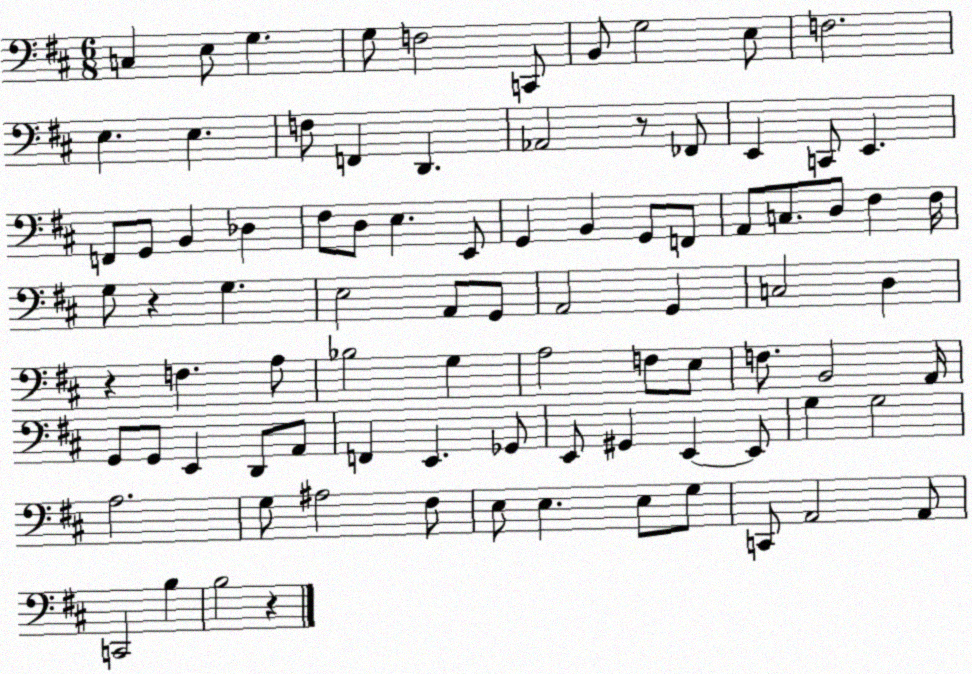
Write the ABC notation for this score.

X:1
T:
M:6/8
L:1/8
K:D clef=bass
=C,2 E, G,3 | G, =F,4 =C,, | B,, G,4 E, | =F,6 |
E,3 E,3 | =F, =F,,2 D,,3 | _A,,4 z _F,, | E,,2 =C,, E,,3 |
=F,, G,, B,,2 _D,2 | F, D, E,3 E,, | G,,2 B,,2 G,, =F,, | A,, =C,3/2 D, F,2 F,/2 |
G, z2 G,3 | E,4 A,, G,, | A,,4 G,,2 | =C,4 D,2 |
z2 =F,3 A, | _B,4 G,2 | A,4 =F, E, | =F,3/2 B,,4 A,,/2 |
G,, G,, E,,2 D,, A,, | =F,,2 E,,3 _G,, | E,, ^G,,2 E,,2- E,, | G,2 G,4 |
A,6 | G, ^A,4 F, | E, E,3 E, G, | =C,, A,,4 A,, |
=C,,4 B,2 | B,4 z2 |]